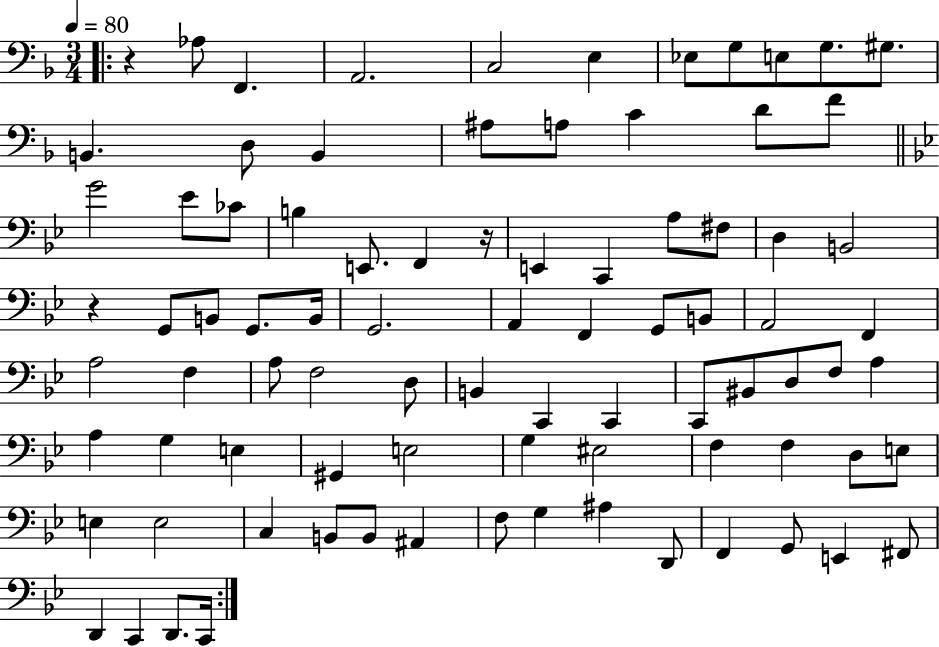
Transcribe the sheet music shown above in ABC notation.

X:1
T:
M:3/4
L:1/8
Q:1/4=80
K:F clef=bass
|: z2 _A, F,,3 | A,,6 | C,4 E,2 | _E, G, =E, G,3/2 ^G,3/2 |
=B,,3 D, =B,,2 | ^A, =A, C2 D F ||
K:Bb clef=bass
G4 E _C | =B,2 =E,,3/2 F,,2 z/2 | =E,,2 C,,2 A, ^F, | D,2 =B,,4 |
z2 G,, =B,, G,,3/2 =B,,/2 | G,,6 | A,,2 F,,2 G,, =B,, | A,,4 F,,2 |
A,4 F,2 | A, F,4 D, | =B,,2 C,,2 C,,2 | C,, ^B,, D, F, A,2 |
A,2 G,2 =E,2 | ^G,,2 =E,4 | G,2 ^E,4 | F,2 F,2 D, =E, |
=E,2 =E,4 | C,2 =B,, =B,, ^A,,2 | F, G,2 ^A,2 D,, | F,,2 G,, =E,,2 ^F,, |
D,,2 C,,2 D,,3/2 C,,/2 :|